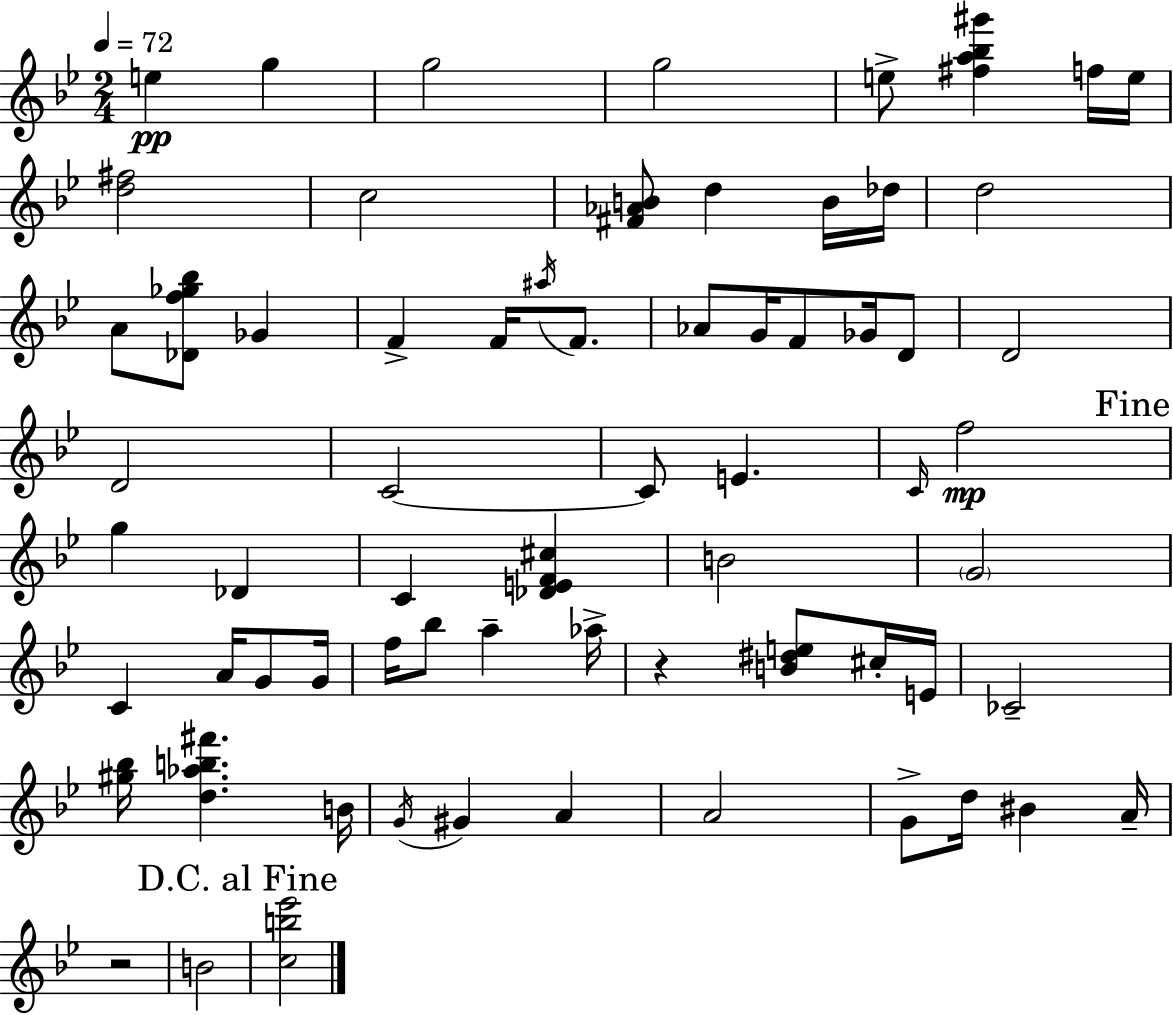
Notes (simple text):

E5/q G5/q G5/h G5/h E5/e [F#5,A5,Bb5,G#6]/q F5/s E5/s [D5,F#5]/h C5/h [F#4,Ab4,B4]/e D5/q B4/s Db5/s D5/h A4/e [Db4,F5,Gb5,Bb5]/e Gb4/q F4/q F4/s {A#5/s} F4/e. Ab4/e G4/s F4/e Gb4/s D4/e D4/h D4/h C4/h C4/e E4/q. {C4/s} F5/h G5/q Db4/q C4/q [Db4,E4,F4,C#5]/q B4/h G4/h C4/q A4/s G4/e G4/s F5/s Bb5/e A5/q Ab5/s R/q [B4,D#5,E5]/e C#5/s E4/s Cb4/h [G#5,Bb5]/s [D5,Ab5,B5,F#6]/q. B4/s {G4/s} G#4/q A4/q A4/h G4/e D5/s B#4/q A4/s R/h B4/h [C5,B5,Eb6]/h